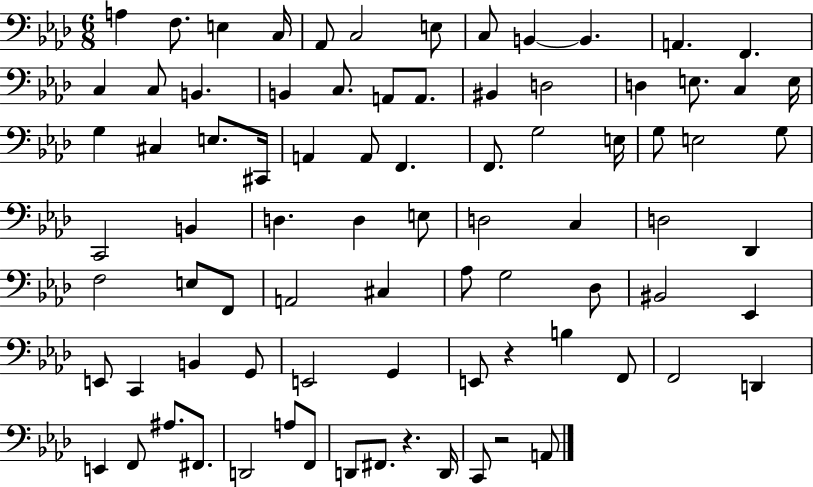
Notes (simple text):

A3/q F3/e. E3/q C3/s Ab2/e C3/h E3/e C3/e B2/q B2/q. A2/q. F2/q. C3/q C3/e B2/q. B2/q C3/e. A2/e A2/e. B#2/q D3/h D3/q E3/e. C3/q E3/s G3/q C#3/q E3/e. C#2/s A2/q A2/e F2/q. F2/e. G3/h E3/s G3/e E3/h G3/e C2/h B2/q D3/q. D3/q E3/e D3/h C3/q D3/h Db2/q F3/h E3/e F2/e A2/h C#3/q Ab3/e G3/h Db3/e B#2/h Eb2/q E2/e C2/q B2/q G2/e E2/h G2/q E2/e R/q B3/q F2/e F2/h D2/q E2/q F2/e A#3/e. F#2/e. D2/h A3/e F2/e D2/e F#2/e. R/q. D2/s C2/e R/h A2/e